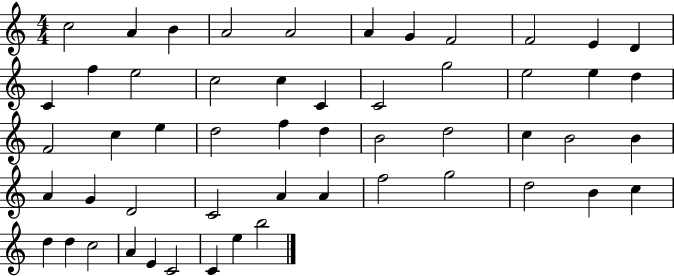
{
  \clef treble
  \numericTimeSignature
  \time 4/4
  \key c \major
  c''2 a'4 b'4 | a'2 a'2 | a'4 g'4 f'2 | f'2 e'4 d'4 | \break c'4 f''4 e''2 | c''2 c''4 c'4 | c'2 g''2 | e''2 e''4 d''4 | \break f'2 c''4 e''4 | d''2 f''4 d''4 | b'2 d''2 | c''4 b'2 b'4 | \break a'4 g'4 d'2 | c'2 a'4 a'4 | f''2 g''2 | d''2 b'4 c''4 | \break d''4 d''4 c''2 | a'4 e'4 c'2 | c'4 e''4 b''2 | \bar "|."
}